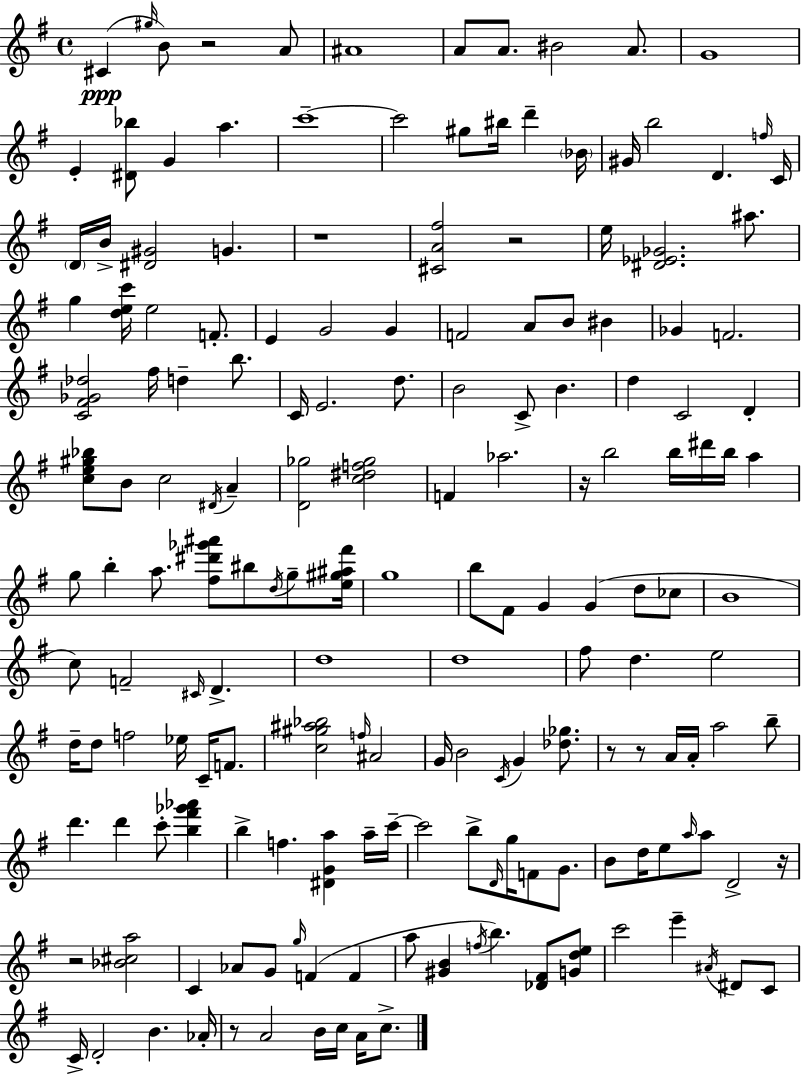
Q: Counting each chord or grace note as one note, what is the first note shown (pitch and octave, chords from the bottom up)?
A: C#4